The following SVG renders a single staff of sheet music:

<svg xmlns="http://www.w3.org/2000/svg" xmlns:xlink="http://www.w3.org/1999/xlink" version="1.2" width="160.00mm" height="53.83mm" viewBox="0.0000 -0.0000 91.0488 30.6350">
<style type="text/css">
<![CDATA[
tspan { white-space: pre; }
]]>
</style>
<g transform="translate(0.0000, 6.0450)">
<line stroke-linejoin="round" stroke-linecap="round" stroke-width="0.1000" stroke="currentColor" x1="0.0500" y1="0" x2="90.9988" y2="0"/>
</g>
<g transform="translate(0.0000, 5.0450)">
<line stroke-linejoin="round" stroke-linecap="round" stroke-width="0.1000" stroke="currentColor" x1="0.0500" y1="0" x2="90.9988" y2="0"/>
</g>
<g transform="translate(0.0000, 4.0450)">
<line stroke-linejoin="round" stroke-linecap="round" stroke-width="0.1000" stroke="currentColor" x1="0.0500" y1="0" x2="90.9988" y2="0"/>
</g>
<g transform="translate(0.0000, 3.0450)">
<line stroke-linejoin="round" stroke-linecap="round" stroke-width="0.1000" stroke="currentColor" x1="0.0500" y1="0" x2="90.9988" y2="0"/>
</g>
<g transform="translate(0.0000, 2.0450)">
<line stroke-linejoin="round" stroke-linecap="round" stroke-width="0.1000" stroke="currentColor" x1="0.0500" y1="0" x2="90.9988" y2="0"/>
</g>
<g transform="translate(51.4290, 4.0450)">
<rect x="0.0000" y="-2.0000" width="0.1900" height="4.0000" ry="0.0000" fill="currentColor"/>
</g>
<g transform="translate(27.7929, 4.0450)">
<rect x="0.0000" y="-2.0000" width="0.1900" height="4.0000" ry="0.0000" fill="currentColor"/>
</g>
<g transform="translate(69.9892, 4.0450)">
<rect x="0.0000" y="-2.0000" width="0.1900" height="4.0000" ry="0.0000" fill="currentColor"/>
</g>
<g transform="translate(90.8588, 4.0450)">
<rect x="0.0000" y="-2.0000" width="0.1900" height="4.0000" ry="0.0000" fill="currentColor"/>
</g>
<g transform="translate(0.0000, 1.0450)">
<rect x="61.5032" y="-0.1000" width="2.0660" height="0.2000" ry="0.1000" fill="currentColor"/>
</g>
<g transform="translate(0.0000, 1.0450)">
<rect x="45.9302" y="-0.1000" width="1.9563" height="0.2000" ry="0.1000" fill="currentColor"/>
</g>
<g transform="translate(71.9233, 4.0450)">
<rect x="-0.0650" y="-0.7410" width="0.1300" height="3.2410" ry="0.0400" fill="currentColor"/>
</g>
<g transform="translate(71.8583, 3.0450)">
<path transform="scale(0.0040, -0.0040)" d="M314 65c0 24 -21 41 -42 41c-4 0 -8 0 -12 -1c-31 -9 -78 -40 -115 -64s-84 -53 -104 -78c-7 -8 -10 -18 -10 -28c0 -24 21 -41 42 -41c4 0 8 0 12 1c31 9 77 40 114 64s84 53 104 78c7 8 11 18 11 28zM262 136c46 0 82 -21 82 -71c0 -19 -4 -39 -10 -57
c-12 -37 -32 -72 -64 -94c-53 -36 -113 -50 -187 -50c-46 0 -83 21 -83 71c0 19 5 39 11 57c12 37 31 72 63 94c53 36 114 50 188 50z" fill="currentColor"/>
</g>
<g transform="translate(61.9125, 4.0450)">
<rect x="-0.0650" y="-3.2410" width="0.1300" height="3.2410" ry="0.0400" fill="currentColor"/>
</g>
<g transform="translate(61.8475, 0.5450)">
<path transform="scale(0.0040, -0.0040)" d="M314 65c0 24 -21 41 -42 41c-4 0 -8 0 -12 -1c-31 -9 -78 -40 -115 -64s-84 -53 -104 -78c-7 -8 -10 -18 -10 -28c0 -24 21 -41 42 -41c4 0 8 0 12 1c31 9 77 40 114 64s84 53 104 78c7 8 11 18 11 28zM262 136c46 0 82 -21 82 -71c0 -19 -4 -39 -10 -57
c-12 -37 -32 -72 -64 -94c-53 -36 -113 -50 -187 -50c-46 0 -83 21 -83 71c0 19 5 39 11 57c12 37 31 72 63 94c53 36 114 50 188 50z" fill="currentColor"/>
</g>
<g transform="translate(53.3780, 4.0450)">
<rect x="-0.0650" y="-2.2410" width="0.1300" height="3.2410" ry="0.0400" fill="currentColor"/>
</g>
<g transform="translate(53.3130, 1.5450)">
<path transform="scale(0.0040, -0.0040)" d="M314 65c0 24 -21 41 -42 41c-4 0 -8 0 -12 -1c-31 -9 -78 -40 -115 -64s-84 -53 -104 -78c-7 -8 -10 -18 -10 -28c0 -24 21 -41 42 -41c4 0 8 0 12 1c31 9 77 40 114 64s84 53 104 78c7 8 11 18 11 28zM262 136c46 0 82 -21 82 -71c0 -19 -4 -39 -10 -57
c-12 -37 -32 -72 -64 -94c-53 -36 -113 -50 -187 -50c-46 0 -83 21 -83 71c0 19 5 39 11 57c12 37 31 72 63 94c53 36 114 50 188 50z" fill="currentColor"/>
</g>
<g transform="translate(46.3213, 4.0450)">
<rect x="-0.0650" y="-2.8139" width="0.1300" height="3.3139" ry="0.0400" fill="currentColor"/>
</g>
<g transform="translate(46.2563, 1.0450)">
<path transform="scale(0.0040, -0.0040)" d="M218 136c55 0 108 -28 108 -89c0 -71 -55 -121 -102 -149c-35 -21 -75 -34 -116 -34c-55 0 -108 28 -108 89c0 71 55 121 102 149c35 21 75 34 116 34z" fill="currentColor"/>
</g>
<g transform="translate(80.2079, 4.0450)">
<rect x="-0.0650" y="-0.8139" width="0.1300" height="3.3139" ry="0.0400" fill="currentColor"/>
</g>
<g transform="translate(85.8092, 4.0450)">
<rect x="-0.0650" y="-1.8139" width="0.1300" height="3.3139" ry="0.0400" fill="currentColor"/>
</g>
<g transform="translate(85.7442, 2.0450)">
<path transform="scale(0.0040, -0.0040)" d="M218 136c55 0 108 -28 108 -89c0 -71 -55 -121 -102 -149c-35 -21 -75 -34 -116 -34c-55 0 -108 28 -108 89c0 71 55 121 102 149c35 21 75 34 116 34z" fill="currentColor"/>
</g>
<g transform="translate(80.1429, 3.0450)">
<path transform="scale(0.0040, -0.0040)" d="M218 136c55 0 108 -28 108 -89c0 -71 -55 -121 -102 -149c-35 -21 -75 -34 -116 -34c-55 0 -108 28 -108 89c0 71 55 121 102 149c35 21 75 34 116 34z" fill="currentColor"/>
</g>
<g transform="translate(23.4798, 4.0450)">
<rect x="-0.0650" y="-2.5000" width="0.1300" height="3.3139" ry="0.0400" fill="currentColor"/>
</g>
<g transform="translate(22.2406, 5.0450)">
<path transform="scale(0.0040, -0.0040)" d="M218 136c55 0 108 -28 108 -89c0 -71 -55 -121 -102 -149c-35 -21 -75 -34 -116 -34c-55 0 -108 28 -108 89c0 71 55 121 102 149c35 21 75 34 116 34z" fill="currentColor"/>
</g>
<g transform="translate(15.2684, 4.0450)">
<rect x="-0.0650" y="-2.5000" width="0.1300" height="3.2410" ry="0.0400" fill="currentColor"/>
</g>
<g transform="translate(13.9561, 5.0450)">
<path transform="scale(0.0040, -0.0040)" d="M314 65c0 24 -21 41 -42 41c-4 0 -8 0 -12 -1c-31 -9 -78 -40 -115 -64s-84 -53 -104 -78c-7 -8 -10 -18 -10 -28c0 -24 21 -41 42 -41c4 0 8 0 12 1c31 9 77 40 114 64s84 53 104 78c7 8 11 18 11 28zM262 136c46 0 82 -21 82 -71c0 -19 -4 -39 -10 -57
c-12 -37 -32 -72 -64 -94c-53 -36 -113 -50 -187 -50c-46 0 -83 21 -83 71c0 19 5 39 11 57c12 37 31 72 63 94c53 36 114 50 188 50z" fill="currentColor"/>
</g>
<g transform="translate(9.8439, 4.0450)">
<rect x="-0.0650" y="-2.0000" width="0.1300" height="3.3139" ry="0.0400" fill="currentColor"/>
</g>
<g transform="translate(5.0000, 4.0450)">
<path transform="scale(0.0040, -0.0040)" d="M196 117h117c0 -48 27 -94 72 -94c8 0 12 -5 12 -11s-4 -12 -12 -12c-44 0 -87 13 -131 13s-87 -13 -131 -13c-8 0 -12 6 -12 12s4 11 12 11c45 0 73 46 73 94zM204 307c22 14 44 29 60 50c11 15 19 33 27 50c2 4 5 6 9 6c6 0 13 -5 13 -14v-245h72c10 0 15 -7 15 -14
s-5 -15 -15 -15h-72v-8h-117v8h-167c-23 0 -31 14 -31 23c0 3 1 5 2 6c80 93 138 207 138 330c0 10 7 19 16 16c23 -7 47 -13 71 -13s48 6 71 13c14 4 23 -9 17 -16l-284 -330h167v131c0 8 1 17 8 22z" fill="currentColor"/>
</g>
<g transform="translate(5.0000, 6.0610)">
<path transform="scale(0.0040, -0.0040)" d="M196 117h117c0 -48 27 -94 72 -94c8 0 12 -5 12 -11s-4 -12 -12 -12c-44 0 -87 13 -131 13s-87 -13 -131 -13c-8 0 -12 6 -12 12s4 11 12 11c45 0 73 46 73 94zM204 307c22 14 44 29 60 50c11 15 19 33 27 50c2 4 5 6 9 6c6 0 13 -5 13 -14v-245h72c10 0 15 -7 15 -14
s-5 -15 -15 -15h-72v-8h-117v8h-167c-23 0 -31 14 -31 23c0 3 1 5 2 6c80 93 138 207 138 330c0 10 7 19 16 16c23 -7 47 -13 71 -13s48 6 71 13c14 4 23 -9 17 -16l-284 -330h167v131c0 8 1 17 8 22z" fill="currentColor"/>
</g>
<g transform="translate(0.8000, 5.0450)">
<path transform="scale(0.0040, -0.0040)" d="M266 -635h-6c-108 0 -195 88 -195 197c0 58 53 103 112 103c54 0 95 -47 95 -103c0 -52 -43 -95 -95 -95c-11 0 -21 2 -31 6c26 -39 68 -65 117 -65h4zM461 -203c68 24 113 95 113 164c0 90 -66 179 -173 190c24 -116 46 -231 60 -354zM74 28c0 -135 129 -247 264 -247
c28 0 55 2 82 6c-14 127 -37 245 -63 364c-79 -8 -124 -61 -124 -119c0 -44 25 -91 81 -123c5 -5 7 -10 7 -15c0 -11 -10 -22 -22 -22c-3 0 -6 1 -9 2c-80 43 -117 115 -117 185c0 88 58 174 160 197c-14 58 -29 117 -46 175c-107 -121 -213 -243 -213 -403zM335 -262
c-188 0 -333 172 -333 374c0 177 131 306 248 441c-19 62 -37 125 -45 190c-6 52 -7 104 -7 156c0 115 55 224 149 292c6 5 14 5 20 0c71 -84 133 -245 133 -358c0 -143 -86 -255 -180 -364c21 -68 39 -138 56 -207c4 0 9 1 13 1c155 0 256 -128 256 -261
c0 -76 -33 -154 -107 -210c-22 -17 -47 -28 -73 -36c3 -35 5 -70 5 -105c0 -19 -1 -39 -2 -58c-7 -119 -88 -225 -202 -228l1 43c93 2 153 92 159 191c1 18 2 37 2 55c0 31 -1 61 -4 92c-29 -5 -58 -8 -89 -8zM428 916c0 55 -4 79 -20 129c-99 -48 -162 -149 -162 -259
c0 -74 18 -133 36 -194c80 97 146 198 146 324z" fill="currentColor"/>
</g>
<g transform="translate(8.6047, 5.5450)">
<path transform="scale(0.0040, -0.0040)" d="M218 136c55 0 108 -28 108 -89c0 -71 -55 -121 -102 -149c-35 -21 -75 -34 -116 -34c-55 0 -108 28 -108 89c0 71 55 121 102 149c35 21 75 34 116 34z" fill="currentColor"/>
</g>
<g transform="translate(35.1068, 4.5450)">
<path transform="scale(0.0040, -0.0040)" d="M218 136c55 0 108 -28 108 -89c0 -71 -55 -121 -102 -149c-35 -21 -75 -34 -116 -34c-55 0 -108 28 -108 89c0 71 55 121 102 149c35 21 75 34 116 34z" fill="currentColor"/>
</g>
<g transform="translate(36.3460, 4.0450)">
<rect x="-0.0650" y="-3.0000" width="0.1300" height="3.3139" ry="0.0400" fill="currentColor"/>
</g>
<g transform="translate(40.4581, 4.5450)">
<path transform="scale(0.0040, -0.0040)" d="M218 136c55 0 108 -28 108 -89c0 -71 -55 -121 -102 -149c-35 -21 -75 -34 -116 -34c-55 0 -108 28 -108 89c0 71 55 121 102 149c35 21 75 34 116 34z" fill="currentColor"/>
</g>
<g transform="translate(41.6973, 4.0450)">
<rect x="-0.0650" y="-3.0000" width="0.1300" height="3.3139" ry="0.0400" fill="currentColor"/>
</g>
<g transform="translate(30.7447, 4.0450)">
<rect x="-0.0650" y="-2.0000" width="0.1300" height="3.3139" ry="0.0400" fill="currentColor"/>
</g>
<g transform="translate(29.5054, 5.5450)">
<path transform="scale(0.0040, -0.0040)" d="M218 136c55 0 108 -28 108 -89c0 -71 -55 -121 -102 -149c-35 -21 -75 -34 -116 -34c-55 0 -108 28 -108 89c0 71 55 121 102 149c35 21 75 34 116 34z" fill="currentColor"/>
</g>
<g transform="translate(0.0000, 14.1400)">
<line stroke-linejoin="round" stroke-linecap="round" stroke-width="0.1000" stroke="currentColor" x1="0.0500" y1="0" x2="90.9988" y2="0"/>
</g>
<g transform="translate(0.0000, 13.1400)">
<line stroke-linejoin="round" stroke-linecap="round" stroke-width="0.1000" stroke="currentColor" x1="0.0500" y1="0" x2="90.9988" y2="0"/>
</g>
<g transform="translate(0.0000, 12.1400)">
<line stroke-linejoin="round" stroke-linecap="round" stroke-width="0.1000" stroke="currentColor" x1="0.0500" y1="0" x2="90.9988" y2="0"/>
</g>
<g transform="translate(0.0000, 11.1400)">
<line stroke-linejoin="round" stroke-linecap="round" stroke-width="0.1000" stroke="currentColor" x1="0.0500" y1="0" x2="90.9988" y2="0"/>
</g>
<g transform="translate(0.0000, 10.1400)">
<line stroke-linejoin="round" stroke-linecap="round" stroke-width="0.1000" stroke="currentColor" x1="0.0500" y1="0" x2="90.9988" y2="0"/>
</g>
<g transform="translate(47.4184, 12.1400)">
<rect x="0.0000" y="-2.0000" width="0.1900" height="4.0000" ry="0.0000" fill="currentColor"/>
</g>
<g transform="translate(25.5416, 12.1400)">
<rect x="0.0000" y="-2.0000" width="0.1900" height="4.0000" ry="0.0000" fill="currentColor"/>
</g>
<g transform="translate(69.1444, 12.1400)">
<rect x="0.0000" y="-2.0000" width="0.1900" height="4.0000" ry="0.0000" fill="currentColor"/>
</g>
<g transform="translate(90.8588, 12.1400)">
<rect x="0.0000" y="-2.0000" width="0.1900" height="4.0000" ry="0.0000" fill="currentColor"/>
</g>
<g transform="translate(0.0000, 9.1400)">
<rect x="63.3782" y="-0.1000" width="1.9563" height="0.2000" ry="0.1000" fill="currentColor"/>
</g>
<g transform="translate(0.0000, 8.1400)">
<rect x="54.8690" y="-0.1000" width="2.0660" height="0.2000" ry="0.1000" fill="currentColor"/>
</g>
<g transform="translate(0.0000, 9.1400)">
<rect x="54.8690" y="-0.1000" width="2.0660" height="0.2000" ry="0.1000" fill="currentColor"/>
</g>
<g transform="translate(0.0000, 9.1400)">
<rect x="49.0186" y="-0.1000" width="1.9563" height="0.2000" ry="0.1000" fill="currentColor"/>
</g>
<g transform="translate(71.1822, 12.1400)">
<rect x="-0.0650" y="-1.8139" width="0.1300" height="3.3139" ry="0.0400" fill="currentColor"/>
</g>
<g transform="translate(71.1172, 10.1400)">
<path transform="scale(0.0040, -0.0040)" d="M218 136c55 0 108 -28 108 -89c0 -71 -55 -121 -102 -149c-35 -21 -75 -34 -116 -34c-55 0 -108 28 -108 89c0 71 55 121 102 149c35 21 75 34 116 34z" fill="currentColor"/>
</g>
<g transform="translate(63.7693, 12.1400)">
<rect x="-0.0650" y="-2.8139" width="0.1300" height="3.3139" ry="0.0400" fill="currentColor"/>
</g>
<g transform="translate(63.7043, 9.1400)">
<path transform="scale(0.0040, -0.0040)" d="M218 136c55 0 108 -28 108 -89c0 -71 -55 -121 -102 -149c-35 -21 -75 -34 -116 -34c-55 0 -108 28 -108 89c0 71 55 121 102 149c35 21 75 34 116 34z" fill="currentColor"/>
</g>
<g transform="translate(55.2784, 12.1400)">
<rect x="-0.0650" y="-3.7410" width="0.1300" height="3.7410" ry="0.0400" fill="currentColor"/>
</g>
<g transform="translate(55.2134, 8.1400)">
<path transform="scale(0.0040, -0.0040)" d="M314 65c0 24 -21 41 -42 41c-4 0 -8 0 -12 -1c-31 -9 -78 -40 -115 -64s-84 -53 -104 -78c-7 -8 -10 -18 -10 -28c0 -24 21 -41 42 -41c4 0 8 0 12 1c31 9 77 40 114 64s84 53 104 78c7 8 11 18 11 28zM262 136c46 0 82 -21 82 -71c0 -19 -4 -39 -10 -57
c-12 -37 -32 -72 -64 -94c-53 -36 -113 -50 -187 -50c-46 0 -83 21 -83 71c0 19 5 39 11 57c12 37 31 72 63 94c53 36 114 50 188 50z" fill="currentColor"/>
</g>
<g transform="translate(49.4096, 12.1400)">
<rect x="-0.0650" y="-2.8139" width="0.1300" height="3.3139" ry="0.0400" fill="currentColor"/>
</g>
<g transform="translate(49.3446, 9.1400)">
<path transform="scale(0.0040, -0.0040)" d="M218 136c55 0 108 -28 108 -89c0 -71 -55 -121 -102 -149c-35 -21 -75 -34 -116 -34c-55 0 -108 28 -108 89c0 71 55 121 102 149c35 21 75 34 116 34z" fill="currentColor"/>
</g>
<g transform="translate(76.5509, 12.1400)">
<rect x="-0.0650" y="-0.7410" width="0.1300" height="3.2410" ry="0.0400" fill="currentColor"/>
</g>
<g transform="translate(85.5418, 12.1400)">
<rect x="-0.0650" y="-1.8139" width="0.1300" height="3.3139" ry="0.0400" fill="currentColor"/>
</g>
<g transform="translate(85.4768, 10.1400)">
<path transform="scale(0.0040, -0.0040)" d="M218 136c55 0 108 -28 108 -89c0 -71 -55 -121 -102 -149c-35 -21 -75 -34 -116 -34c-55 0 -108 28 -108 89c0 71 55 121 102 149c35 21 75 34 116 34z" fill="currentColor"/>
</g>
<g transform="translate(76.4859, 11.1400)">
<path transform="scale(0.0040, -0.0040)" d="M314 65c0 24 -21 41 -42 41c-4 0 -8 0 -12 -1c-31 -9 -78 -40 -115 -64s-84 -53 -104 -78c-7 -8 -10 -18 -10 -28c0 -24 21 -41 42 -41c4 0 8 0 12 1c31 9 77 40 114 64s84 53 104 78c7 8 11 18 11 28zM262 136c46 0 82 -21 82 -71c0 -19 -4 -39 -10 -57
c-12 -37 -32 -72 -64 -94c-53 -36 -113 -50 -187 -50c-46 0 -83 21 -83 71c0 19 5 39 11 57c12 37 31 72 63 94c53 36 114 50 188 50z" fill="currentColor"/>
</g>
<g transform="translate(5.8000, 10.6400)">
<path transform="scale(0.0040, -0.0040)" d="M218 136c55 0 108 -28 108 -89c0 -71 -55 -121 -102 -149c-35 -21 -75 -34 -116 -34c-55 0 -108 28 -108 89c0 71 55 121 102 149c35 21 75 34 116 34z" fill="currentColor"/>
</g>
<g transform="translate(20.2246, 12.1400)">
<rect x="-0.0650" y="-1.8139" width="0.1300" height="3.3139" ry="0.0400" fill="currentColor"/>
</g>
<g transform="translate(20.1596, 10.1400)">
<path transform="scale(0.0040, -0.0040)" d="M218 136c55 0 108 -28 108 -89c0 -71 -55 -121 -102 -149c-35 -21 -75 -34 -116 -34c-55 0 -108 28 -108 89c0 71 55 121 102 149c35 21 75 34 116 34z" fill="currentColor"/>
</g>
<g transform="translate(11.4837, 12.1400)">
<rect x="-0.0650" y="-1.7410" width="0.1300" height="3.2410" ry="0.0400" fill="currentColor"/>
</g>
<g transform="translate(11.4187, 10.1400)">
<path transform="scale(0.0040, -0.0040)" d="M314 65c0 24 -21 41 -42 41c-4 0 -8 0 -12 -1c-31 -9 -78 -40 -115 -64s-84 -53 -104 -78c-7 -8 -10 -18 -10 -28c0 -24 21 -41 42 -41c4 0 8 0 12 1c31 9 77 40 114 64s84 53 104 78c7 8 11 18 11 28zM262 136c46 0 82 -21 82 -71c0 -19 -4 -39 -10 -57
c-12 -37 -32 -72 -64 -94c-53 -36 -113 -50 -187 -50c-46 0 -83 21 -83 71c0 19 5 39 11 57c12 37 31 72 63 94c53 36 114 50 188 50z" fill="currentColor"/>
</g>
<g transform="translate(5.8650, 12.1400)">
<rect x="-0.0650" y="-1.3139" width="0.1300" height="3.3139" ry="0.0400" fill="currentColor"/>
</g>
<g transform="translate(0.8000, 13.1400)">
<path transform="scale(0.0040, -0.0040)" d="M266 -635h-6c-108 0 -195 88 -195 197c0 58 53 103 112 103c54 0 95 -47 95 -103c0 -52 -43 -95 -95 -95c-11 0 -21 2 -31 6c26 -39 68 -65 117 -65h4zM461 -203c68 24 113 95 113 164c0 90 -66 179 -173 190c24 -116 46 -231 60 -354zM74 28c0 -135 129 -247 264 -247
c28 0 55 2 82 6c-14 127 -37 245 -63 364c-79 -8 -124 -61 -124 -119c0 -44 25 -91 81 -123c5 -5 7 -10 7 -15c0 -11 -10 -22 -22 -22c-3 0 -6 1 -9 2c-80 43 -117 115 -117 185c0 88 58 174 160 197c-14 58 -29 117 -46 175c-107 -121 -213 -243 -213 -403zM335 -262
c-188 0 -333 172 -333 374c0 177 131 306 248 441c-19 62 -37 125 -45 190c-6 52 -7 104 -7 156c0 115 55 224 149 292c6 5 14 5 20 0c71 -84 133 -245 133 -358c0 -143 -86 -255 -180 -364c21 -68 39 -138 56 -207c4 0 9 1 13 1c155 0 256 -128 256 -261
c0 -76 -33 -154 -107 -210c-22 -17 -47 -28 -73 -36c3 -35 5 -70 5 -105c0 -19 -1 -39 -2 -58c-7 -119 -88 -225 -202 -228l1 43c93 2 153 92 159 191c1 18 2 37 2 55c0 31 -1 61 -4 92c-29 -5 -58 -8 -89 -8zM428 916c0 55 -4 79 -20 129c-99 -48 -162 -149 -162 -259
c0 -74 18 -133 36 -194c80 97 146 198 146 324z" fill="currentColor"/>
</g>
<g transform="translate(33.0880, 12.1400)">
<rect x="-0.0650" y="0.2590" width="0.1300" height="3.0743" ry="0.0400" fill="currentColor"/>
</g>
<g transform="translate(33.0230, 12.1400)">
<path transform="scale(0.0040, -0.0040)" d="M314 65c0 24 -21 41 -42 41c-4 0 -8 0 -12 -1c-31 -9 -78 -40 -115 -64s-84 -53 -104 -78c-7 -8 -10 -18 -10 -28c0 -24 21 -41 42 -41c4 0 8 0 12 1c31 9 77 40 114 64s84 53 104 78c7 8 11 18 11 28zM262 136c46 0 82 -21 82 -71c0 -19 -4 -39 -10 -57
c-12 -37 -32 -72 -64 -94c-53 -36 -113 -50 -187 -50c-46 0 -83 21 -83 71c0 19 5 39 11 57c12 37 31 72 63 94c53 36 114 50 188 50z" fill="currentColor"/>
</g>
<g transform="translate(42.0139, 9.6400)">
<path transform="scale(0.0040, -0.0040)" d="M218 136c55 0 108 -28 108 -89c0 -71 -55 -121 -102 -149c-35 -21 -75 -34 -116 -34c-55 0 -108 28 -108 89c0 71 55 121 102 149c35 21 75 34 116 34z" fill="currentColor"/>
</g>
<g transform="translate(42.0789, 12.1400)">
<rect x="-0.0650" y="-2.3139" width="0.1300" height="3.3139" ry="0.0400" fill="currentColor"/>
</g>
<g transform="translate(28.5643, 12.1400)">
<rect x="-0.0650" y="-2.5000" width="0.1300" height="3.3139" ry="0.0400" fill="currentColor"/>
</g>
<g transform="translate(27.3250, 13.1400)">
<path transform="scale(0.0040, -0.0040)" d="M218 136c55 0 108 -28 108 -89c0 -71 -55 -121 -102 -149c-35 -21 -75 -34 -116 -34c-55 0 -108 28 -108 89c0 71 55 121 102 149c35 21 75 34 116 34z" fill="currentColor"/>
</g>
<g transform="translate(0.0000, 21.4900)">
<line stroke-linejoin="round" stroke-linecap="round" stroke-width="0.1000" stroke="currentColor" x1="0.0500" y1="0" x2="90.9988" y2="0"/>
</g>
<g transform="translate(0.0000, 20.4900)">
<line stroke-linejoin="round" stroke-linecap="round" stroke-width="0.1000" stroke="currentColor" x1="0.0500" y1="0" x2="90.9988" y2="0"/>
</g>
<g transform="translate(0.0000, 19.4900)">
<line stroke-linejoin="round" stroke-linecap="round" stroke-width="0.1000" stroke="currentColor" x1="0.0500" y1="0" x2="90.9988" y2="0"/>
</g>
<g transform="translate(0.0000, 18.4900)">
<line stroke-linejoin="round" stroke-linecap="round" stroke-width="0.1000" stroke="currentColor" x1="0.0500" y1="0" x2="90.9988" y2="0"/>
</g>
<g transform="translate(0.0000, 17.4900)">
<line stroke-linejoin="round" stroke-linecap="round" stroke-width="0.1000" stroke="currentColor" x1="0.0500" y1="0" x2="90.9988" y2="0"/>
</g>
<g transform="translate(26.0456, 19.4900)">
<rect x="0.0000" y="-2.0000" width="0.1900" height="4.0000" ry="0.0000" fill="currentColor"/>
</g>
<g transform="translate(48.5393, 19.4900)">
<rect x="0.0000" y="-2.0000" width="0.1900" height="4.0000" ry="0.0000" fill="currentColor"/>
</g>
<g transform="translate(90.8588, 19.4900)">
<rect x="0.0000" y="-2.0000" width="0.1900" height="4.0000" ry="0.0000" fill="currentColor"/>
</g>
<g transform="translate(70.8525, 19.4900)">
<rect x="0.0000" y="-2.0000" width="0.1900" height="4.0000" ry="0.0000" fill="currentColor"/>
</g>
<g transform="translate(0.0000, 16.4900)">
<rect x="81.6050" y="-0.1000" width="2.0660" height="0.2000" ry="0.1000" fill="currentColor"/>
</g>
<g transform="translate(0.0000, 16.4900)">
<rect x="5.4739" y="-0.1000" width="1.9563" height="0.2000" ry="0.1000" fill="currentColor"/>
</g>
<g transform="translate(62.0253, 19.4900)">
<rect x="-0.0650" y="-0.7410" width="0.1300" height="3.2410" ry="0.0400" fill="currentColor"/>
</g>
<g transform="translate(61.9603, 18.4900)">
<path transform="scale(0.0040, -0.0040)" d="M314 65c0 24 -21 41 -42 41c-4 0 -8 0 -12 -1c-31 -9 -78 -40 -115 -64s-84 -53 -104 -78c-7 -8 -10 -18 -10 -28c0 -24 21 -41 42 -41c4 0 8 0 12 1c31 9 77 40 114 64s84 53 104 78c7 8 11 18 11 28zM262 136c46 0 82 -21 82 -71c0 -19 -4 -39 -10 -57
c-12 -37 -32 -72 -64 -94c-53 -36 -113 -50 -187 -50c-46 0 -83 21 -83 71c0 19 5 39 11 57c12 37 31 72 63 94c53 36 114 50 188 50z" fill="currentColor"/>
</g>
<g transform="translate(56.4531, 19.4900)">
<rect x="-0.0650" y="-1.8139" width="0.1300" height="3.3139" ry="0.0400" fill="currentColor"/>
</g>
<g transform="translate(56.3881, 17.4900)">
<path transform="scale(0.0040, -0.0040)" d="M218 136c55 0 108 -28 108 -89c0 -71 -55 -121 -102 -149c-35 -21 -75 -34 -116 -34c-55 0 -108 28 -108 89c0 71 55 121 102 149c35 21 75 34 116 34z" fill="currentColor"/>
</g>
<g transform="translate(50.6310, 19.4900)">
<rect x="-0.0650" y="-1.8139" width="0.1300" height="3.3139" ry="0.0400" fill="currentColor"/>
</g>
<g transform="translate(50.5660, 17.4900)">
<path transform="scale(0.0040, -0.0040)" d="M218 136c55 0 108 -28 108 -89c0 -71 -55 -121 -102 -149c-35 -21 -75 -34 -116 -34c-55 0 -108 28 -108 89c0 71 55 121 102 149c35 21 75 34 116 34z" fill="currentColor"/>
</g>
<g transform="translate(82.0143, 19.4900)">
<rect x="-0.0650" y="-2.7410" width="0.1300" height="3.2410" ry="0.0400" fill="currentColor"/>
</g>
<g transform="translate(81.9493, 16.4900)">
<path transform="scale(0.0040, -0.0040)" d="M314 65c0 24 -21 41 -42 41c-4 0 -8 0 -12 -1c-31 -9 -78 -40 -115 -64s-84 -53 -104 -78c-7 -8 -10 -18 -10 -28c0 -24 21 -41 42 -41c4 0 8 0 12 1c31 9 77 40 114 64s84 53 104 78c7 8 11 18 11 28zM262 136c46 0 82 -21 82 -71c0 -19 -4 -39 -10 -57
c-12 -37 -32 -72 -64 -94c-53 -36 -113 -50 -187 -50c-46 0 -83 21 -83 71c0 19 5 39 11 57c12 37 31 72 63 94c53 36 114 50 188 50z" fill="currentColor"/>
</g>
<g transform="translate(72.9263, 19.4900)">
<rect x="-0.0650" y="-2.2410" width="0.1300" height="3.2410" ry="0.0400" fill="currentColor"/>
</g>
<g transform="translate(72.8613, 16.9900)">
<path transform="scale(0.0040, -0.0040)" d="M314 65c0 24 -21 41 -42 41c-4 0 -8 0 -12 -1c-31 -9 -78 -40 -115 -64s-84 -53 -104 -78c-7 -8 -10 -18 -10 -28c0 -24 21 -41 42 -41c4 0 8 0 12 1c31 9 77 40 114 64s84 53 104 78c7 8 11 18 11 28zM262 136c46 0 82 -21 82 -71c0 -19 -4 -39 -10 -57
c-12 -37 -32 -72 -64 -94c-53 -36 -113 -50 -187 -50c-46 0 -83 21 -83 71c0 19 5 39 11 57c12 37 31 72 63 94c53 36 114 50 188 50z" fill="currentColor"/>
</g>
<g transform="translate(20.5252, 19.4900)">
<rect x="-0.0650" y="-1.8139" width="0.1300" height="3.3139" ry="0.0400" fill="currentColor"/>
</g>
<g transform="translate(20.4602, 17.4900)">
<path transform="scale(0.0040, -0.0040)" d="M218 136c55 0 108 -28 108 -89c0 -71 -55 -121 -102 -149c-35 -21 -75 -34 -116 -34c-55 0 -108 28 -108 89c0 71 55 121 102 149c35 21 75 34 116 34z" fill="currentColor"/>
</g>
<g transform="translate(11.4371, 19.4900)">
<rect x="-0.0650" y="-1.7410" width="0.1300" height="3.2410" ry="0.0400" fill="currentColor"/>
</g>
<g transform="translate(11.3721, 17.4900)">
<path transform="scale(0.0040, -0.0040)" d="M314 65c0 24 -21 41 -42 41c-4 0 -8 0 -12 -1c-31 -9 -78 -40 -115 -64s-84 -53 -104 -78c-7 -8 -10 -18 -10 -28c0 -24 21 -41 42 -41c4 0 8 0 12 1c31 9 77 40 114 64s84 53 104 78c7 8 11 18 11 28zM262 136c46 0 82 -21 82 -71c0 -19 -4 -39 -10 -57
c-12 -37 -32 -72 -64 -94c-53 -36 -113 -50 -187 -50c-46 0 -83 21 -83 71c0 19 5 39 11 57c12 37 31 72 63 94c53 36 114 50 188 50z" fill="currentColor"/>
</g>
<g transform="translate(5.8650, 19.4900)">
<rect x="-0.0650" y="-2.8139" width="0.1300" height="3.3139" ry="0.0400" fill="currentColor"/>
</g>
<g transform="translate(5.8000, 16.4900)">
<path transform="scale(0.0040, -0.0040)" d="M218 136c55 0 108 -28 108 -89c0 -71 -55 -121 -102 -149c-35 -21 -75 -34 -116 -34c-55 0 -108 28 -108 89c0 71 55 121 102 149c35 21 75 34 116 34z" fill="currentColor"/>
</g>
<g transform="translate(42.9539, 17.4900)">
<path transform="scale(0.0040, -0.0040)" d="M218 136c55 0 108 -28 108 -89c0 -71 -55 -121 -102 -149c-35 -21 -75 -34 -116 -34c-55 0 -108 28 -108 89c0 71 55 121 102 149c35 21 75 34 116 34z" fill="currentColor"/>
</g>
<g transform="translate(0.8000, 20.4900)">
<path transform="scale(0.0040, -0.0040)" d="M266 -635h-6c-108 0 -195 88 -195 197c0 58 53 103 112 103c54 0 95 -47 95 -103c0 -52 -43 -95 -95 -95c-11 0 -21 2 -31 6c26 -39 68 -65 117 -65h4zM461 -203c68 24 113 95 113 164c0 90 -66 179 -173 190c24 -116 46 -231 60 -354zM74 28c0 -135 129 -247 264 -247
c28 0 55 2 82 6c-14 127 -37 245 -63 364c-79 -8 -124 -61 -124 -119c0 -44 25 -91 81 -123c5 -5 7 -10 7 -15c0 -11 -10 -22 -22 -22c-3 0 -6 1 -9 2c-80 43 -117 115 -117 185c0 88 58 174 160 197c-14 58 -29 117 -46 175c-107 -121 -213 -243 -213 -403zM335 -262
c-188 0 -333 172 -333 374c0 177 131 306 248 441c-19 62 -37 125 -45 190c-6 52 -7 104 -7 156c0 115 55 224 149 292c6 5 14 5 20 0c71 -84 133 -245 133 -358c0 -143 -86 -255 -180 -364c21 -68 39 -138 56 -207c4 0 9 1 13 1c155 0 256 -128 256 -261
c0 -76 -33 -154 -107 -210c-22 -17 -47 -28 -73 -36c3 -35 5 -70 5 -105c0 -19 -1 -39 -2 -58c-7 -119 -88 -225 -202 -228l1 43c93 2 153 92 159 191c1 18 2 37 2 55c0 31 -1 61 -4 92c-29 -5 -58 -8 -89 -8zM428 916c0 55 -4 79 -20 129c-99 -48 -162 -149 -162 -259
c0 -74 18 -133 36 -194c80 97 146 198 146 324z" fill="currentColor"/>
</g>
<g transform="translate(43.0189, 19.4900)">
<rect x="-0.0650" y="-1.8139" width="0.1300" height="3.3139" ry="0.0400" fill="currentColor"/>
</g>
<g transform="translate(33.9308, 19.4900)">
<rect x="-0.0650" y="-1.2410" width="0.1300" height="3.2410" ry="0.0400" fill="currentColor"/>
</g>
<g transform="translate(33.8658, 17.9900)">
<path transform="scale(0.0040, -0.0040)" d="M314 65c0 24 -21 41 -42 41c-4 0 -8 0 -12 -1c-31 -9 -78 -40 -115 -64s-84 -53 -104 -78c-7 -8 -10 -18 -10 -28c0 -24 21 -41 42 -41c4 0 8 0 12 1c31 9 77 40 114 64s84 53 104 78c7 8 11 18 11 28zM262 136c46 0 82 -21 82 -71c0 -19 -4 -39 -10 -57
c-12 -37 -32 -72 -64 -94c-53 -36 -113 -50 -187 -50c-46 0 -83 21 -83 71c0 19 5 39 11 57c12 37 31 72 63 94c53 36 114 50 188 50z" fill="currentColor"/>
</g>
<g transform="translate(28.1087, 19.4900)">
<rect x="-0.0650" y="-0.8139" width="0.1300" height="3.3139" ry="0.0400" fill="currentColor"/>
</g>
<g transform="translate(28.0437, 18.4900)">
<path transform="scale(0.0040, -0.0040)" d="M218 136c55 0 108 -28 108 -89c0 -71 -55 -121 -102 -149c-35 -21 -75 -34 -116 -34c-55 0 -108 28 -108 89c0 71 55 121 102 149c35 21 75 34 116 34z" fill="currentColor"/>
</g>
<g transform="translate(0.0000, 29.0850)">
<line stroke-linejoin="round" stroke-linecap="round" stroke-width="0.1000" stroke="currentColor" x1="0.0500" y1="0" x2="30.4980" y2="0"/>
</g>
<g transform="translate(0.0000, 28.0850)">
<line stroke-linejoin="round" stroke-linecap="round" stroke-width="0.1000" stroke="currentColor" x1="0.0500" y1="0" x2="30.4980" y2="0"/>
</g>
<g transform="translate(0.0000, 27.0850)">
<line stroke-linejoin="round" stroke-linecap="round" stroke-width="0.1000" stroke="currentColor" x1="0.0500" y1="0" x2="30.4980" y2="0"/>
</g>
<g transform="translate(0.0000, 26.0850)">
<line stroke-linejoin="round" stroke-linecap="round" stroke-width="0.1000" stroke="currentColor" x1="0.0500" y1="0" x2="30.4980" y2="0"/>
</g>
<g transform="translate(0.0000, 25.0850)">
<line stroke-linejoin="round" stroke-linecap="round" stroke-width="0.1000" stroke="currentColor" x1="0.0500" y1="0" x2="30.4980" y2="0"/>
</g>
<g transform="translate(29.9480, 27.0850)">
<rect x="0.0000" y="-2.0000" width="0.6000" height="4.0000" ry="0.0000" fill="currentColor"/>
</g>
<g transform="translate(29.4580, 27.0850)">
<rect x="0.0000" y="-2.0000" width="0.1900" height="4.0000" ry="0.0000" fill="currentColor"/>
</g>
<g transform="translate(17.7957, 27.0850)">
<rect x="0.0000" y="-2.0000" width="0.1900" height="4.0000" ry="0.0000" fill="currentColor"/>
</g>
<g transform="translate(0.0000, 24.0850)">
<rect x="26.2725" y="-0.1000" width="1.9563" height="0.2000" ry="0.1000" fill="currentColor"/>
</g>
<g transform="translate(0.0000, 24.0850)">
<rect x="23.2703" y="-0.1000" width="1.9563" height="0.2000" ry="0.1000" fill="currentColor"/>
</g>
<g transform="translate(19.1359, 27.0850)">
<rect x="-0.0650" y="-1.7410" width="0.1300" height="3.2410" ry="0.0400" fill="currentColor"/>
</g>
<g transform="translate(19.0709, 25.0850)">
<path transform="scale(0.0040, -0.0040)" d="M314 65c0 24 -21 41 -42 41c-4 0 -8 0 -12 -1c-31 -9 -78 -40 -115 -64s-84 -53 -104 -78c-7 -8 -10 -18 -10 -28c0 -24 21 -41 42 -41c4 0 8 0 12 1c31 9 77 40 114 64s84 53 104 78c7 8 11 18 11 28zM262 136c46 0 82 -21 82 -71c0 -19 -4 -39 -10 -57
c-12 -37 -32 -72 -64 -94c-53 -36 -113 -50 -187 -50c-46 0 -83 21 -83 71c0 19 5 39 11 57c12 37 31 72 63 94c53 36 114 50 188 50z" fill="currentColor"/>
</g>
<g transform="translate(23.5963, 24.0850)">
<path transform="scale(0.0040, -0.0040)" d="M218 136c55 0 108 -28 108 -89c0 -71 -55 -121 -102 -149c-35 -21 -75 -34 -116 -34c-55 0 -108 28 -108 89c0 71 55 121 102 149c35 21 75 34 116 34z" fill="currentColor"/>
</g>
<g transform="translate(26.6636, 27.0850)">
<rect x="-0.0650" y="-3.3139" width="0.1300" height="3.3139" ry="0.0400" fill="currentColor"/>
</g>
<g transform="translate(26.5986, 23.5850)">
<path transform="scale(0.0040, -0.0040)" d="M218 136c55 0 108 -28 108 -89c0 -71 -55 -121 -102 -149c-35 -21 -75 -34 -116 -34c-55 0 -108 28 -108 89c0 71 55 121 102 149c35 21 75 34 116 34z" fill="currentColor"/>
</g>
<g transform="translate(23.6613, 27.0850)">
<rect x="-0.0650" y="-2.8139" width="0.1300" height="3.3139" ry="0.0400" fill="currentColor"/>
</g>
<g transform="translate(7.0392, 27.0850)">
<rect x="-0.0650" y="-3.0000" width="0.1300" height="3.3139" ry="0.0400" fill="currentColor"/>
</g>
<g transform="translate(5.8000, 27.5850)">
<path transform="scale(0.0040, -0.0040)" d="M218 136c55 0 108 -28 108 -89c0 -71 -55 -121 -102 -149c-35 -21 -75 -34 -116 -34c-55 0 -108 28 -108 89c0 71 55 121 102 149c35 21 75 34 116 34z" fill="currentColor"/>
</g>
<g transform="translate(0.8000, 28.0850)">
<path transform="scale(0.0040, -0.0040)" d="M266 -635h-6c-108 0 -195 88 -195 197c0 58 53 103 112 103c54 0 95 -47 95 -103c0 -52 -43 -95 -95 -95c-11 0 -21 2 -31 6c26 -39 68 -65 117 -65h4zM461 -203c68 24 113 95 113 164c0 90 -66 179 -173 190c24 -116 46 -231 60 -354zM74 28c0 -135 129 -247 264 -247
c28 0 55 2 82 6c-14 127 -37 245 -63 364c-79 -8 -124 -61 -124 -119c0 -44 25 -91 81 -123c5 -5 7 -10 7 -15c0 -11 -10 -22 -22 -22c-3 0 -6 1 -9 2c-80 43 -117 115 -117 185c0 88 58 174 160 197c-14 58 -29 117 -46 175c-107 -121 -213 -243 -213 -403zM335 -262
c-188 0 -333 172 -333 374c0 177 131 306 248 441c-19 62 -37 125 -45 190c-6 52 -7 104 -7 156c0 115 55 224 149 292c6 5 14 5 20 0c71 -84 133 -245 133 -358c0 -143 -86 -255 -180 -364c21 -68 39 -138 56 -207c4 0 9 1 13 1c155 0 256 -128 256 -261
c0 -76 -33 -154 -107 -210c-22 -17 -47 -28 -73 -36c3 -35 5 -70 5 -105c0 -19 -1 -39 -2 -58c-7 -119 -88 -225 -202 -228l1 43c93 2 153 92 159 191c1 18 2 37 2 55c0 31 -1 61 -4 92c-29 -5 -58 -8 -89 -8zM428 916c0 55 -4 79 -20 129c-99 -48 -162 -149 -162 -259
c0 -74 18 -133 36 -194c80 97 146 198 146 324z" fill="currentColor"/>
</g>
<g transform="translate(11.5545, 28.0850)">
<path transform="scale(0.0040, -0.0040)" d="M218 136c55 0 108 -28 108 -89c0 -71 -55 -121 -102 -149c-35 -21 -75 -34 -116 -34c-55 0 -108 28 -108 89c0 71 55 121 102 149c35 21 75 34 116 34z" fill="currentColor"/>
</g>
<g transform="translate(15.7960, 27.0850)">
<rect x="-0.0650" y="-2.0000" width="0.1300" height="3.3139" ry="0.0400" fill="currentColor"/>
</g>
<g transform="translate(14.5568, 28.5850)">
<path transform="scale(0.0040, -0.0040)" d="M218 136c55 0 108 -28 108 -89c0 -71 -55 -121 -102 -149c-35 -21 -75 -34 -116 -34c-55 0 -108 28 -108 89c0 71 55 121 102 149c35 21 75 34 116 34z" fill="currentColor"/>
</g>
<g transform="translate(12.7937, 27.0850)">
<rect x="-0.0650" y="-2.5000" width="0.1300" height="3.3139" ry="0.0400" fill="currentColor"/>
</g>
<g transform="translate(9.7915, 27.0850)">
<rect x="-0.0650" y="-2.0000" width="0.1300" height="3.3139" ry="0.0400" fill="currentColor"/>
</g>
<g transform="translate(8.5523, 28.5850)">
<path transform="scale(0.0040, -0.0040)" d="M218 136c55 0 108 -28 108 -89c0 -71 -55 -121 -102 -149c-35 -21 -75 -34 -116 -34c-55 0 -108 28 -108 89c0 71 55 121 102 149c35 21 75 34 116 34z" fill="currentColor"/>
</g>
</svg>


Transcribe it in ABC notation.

X:1
T:
M:4/4
L:1/8
K:C
F2 G4 G2 | F2 A2 A2 a2 | g4 b4 | d4 d2 f2 |
e2 f4 f2 | G2 B4 g2 | a2 c'4 a2 | f2 d4 f2 |
a2 f4 f2 | d2 e4 f2 | f2 f2 d4 | g4 a4 |
A2 F2 G2 F2 | f4 a2 b2 |]